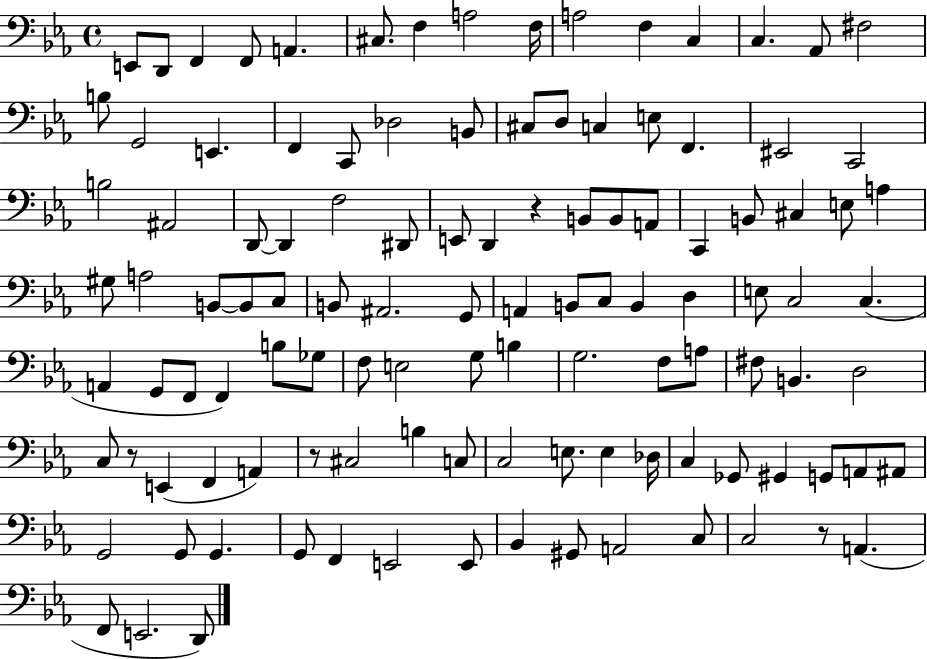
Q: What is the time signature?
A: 4/4